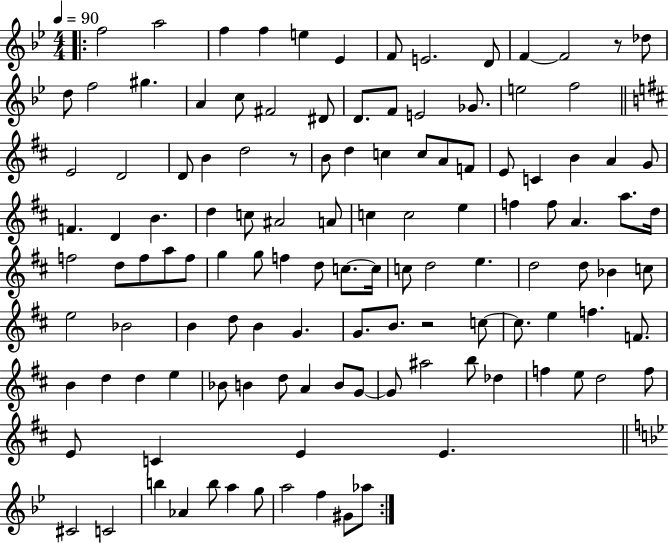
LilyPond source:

{
  \clef treble
  \numericTimeSignature
  \time 4/4
  \key bes \major
  \tempo 4 = 90
  \repeat volta 2 { \bar ".|:" f''2 a''2 | f''4 f''4 e''4 ees'4 | f'8 e'2. d'8 | f'4~ f'2 r8 des''8 | \break d''8 f''2 gis''4. | a'4 c''8 fis'2 dis'8 | d'8. f'8 e'2 ges'8. | e''2 f''2 | \break \bar "||" \break \key b \minor e'2 d'2 | d'8 b'4 d''2 r8 | b'8 d''4 c''4 c''8 a'8 f'8 | e'8 c'4 b'4 a'4 g'8 | \break f'4. d'4 b'4. | d''4 c''8 ais'2 a'8 | c''4 c''2 e''4 | f''4 f''8 a'4. a''8. d''16 | \break f''2 d''8 f''8 a''8 f''8 | g''4 g''8 f''4 d''8 c''8.~ c''16 | c''8 d''2 e''4. | d''2 d''8 bes'4 c''8 | \break e''2 bes'2 | b'4 d''8 b'4 g'4. | g'8. b'8. r2 c''8~ | c''8. e''4 f''4. f'8. | \break b'4 d''4 d''4 e''4 | bes'8 b'4 d''8 a'4 b'8 g'8~ | g'8 ais''2 b''8 des''4 | f''4 e''8 d''2 f''8 | \break e'8 c'4 e'4 e'4. | \bar "||" \break \key bes \major cis'2 c'2 | b''4 aes'4 b''8 a''4 g''8 | a''2 f''4 gis'8 aes''8 | }
}